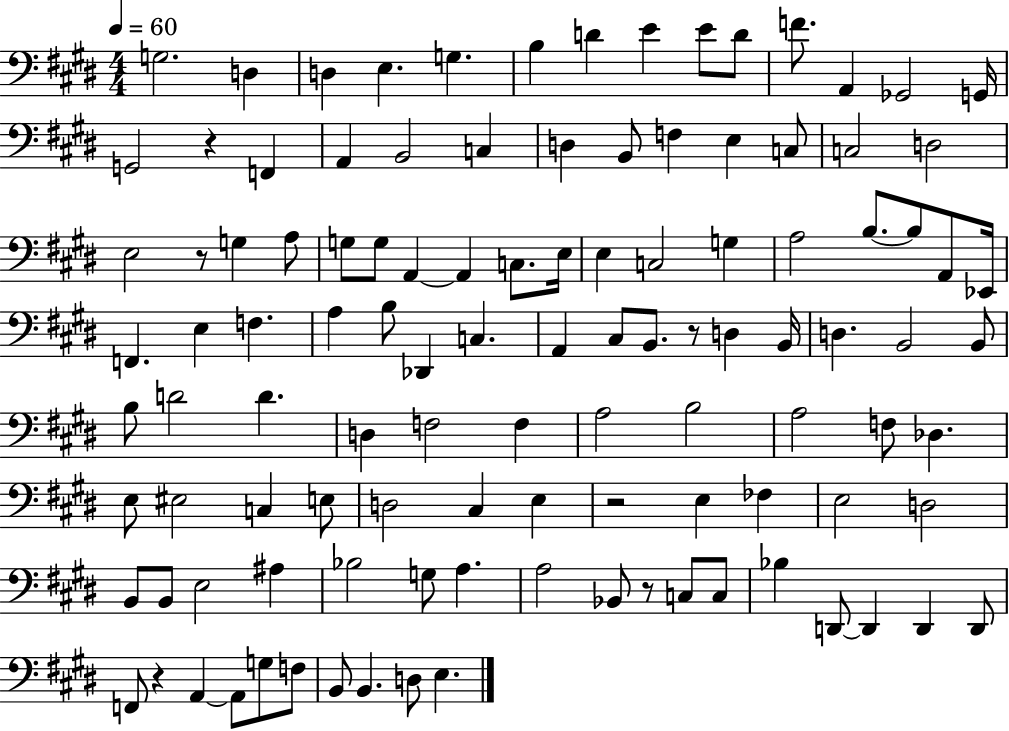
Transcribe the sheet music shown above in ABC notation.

X:1
T:
M:4/4
L:1/8
Q:1/4=60
K:E clef=bass
=G,6 =D,2 | =D,2 E,3 =G,3 | B,2 =D2 E2 E =D | =F3/2 A,,2 _G,,4 =G,,/2 |
=G,,4 z2 =F,,2 | A,,2 B,,4 =C,2 | =D,2 B,, =F,2 E,2 =C, | =C,4 =D,4 |
E,4 z =G,2 A, | =G, =G, A,,2- A,,2 =C,3/2 E,/2 | E,2 =C,4 =G,2 | A,4 B,3/2- B, A,, _E,,/2 |
=F,,3 E,2 =F,3 | A,2 B, _D,,2 =C,3 | A,,2 C, B,,3/2 z =D,2 B,,/2 | =D,3 B,,4 B,, |
B, =D4 =D3 | =D,2 =F,4 =F,2 | A,4 B,4 | A,4 =F, _D,3 |
E, ^E,4 =C,2 =E, | =D,4 C,2 E,2 | z4 E,2 _F,2 | E,4 =D,4 |
B,, B,, E,4 ^A,2 | _B,4 =G, A,3 | A,4 _B,, z =C, =C, | _B,2 =D,,- =D,,2 =D,,2 =D,, |
=F,, z2 A,,2- A,, =G, =F, | B,, B,,3 =D, E,3 |]